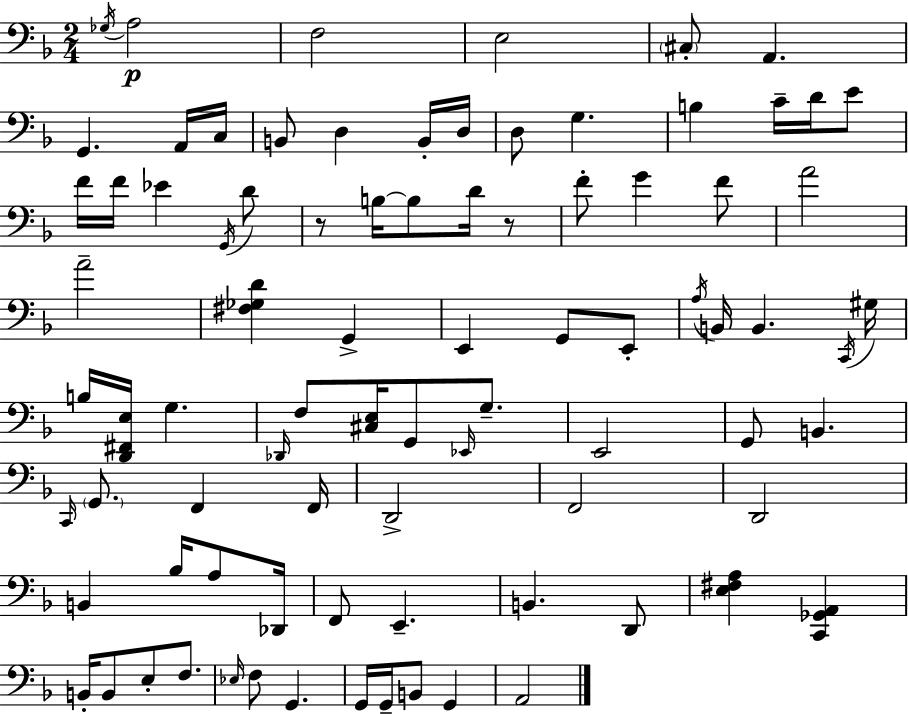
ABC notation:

X:1
T:
M:2/4
L:1/8
K:Dm clef=bass
{/_G,/2} !p!A,4 | F,4 | E,4 | .^C, A,,3 |
G,,3 A,,/2 C,/2 | =B,, D,2 .=B,,/2 D,/2 | D, G,3 | =B,2 !tenuto!C/2 D/2 E |
F/2 F/2 _E2 {/G,,/2} D | z =B,/2- =B, D/2 z | .F G2 F | A4 |
!tenuto!A4 | [^F,_G,D]2 !accent!=G,,2 | E,,2 G,, .E,, | {/A,/2} =B,,/2 =B,,3 {/C,,/2} ^G,/2 |
=B,/2 [D,,^F,,E,]/2 G,3 | {_D,,/2} F, [^C,E,]/2 G,, {_E,,/2} !tenuto!G,3/2 | E,,4 | G,, =B,,3 |
{C,,/2} G,,3/2 F,,2 F,,/2 | !accent!D,,4 | F,,4 | D,,4 |
=B,,2 _B,/2 A, _D,,/2 | F,, !tenuto!E,,3 | =B,,3 D,, | [E,^F,A,]2 [C,,_G,,A,,]2 |
.=B,,/2 =B,, .E, F,3/2 | {_E,/2} F, G,,3 | G,,/2 !tenuto!G,,/2 =B,, G,,2 | A,,4 |]